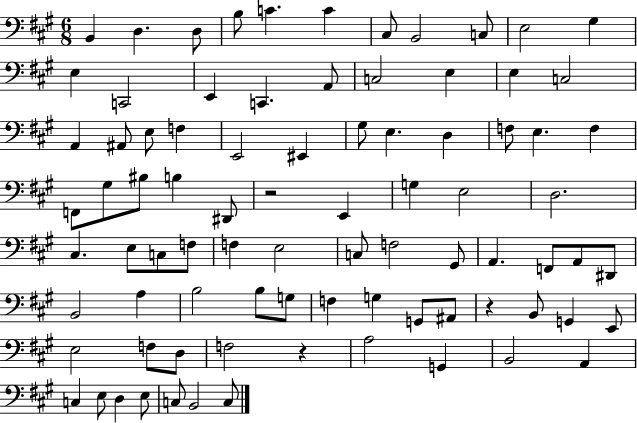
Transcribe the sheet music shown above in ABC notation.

X:1
T:
M:6/8
L:1/8
K:A clef=bass
B,,2 D,3 D, | B, =C3 =C2 | C, B,,4 =C, | E,4 G,2 |
E,2 =C,,4 | E,,2 =C,,3 A,, | =C,4 E,2 | E,2 =C,4 |
A,,2 ^A,, E, =F,2 | E,,4 ^E,,2 | G, E,3 D,2 | =F, E,3 =F,2 |
=F,, G, ^B, =B,2 ^D,, | z4 E,,2 | =G,2 E,4 | D,6 |
C,3 E, =C, =F, | =F,2 E,4 | =C, =F,4 G,, | A,,3 =F,, A,, ^D,, |
B,,4 A,2 | B,4 B, =G, | =F,2 =G,2 =G,, ^A,, | z2 B,, =G,,2 E,, |
E,4 =F, D, | =F,4 z2 | A,4 =G,,2 | B,,4 A,,2 |
=C,2 E, D,2 E, | =C, B,,4 =C, |]